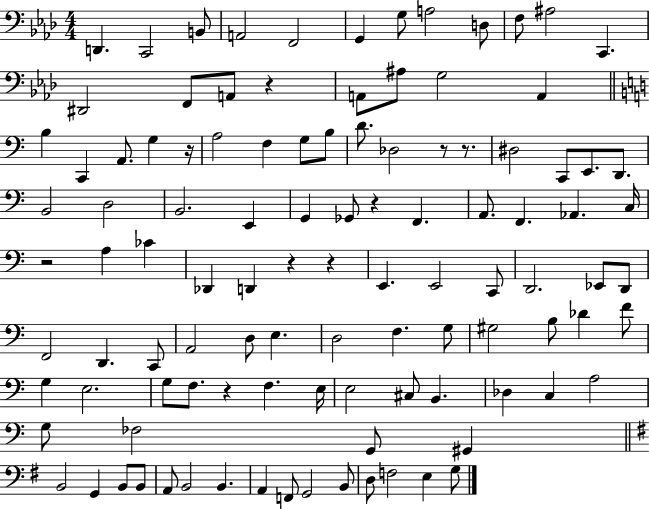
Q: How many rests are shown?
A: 9